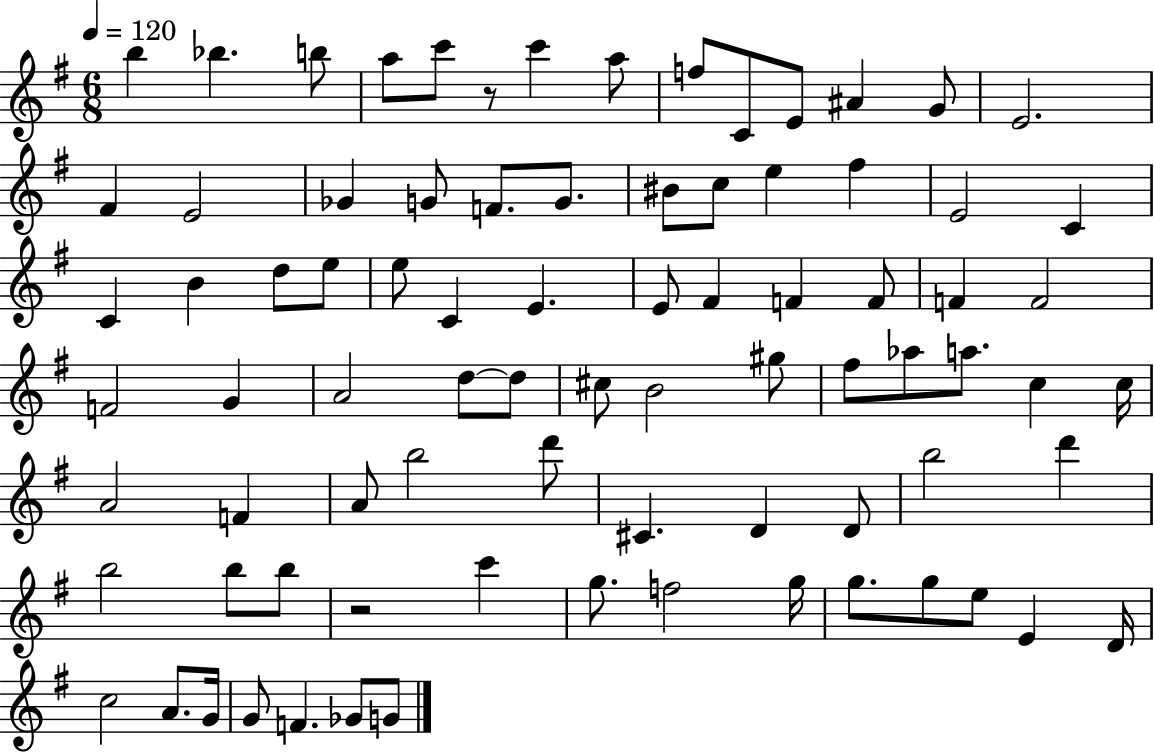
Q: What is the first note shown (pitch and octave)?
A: B5